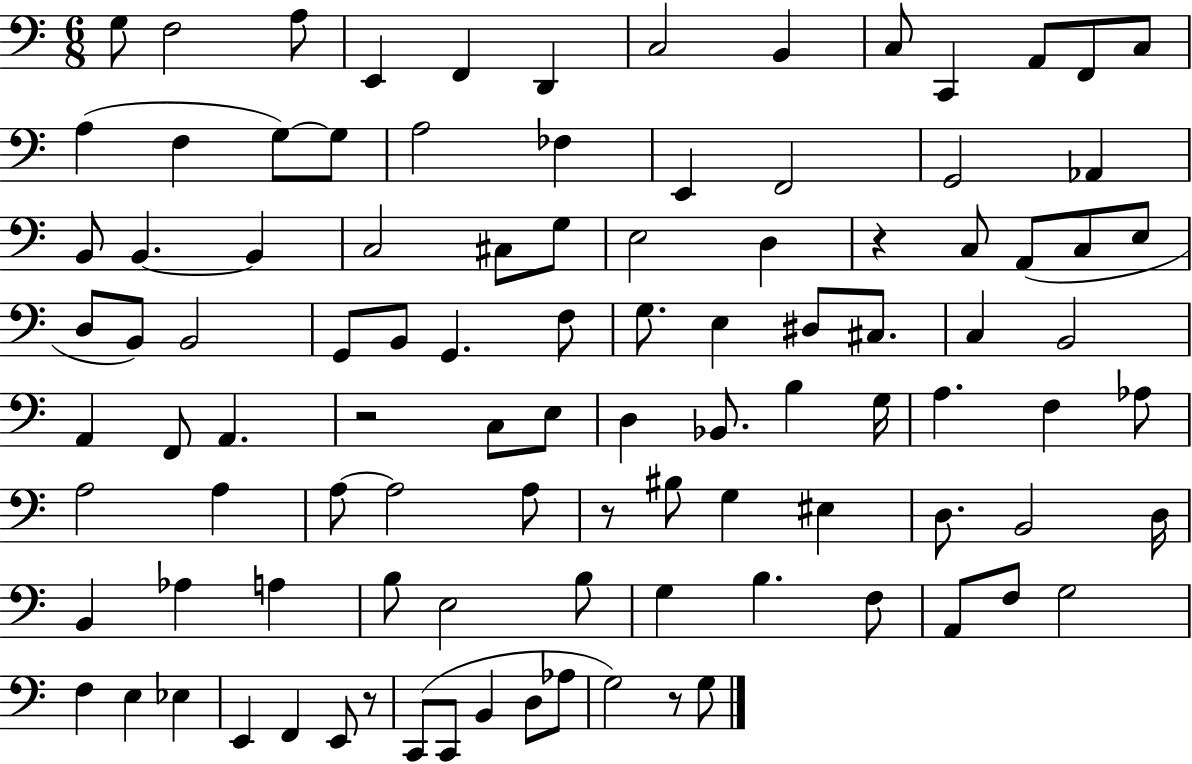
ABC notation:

X:1
T:
M:6/8
L:1/8
K:C clef=bass
G, F,4 A, | E,,2 F,,2 D,,2 | C,4 B,,2 | C, C,,2 A,, F,, C, |
(A,2 F,2 G,-) G, | A,4 _F,2 | E,,2 F,,4 | G,,4 _A,,2 |
B,, B,,3- B,,2 | C,4 ^C, G, | E,4 D,2 | z2 C, (A,, C, E, |
D, B,,) B,,4 | G,, B,, G,,3 F, | G,3/2 E,2 ^D, ^C,3/2 | C,2 B,,4 |
A,,2 F,, A,,3 | z4 C, E, | D,2 _B,,3/2 =B,2 G,/2 | A,3 F,2 _A, |
A,4 A,2 | A,- A,4 A, | z ^B, G,2 ^E,2 | D,3/2 B,,4 D,/2 |
B,,2 _A,2 =A,2 | B, E,4 B, | G,2 B,3 F, | A,, F, G,4 |
F,2 E,2 _E,2 | E,,2 F,,2 E,, z | (C,, C,, B,,2 D, _A, | G,4) z G, |]